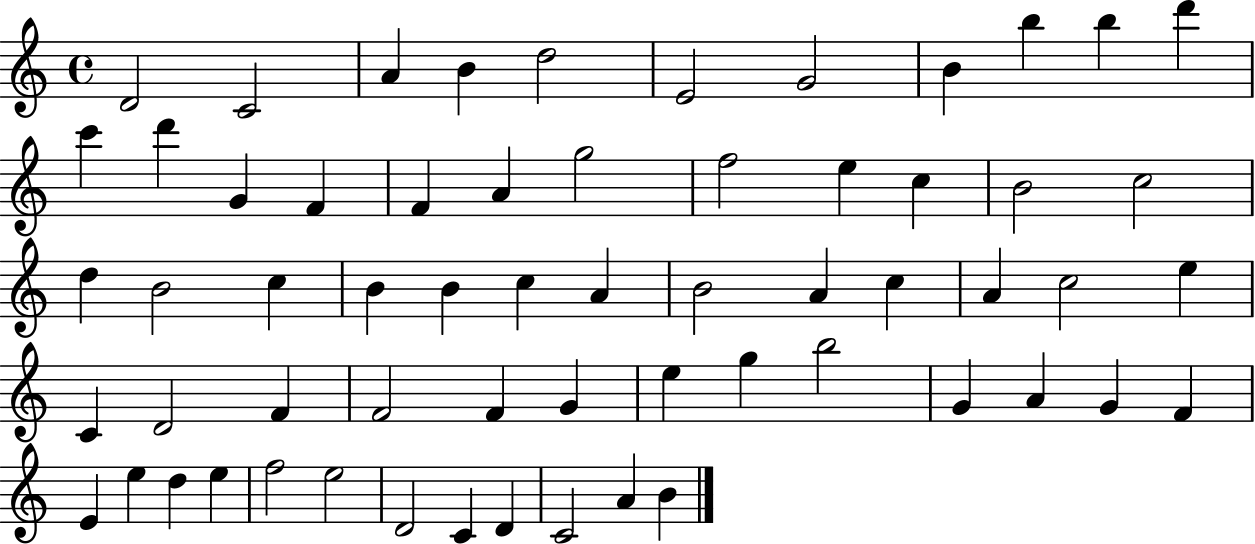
D4/h C4/h A4/q B4/q D5/h E4/h G4/h B4/q B5/q B5/q D6/q C6/q D6/q G4/q F4/q F4/q A4/q G5/h F5/h E5/q C5/q B4/h C5/h D5/q B4/h C5/q B4/q B4/q C5/q A4/q B4/h A4/q C5/q A4/q C5/h E5/q C4/q D4/h F4/q F4/h F4/q G4/q E5/q G5/q B5/h G4/q A4/q G4/q F4/q E4/q E5/q D5/q E5/q F5/h E5/h D4/h C4/q D4/q C4/h A4/q B4/q